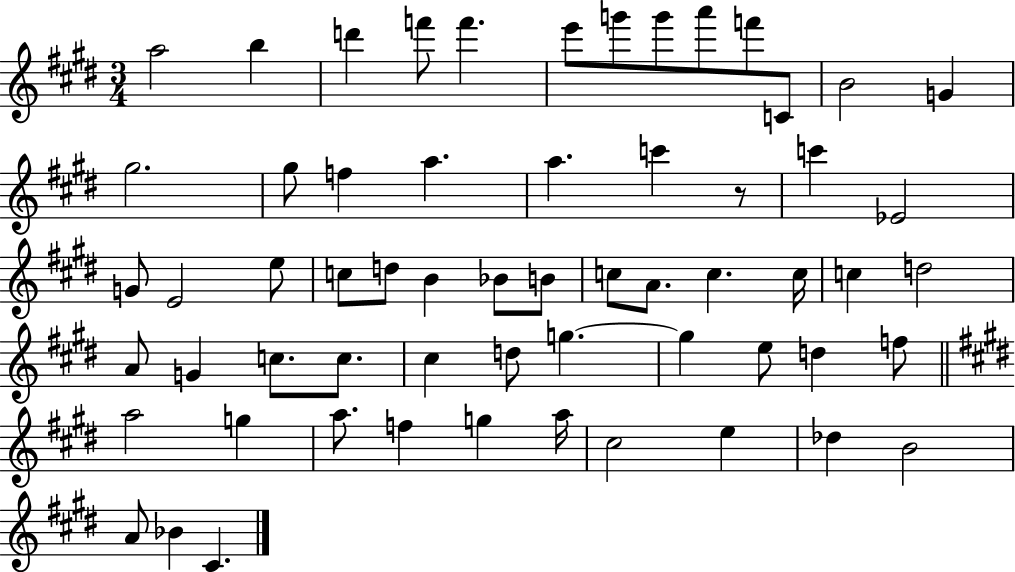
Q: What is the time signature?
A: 3/4